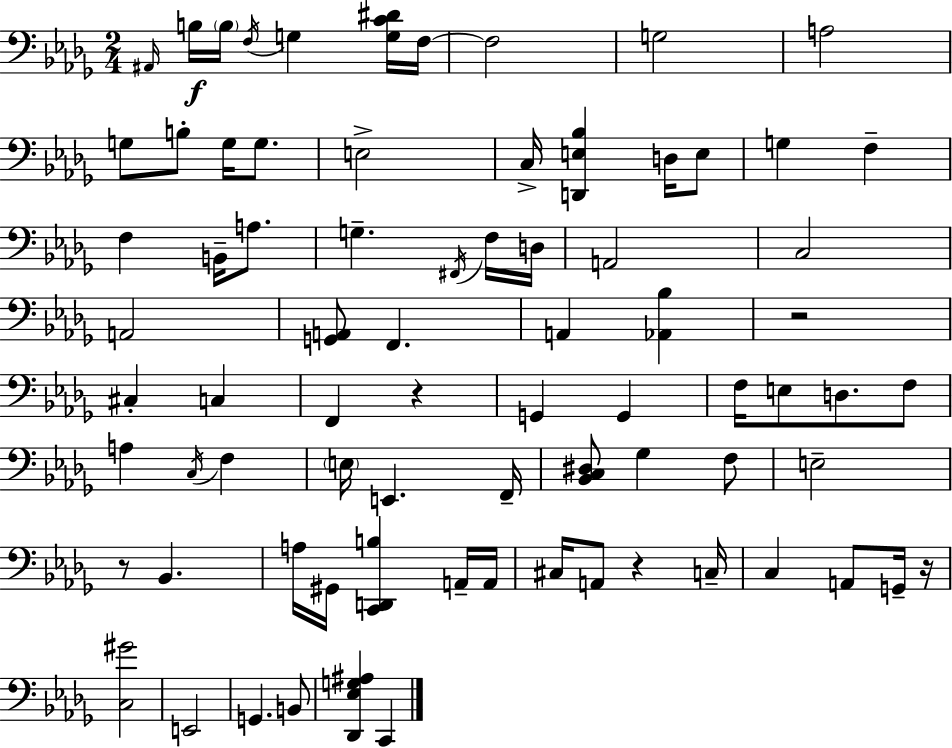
{A#2/s} B3/s B3/s {F3/s} G3/q [G3,C4,D#4]/s F3/s F3/h G3/h A3/h G3/e B3/e G3/s G3/e. E3/h C3/s [D2,E3,Bb3]/q D3/s E3/e G3/q F3/q F3/q B2/s A3/e. G3/q. {F#2/s} F3/s D3/s A2/h C3/h A2/h [G2,A2]/e F2/q. A2/q [Ab2,Bb3]/q R/h C#3/q C3/q F2/q R/q G2/q G2/q F3/s E3/e D3/e. F3/e A3/q {C3/s} F3/q E3/s E2/q. F2/s [Bb2,C3,D#3]/e Gb3/q F3/e E3/h R/e Bb2/q. A3/s G#2/s [C2,D2,B3]/q A2/s A2/s C#3/s A2/e R/q C3/s C3/q A2/e G2/s R/s [C3,G#4]/h E2/h G2/q. B2/e [Db2,Eb3,G3,A#3]/q C2/q